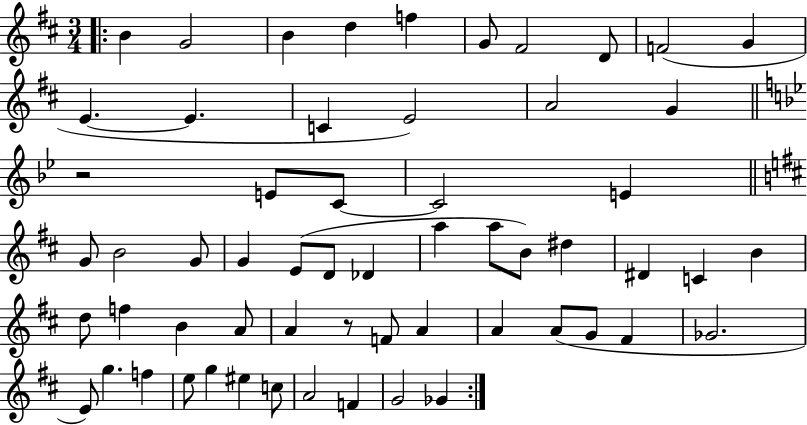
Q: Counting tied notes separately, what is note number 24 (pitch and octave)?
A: G4